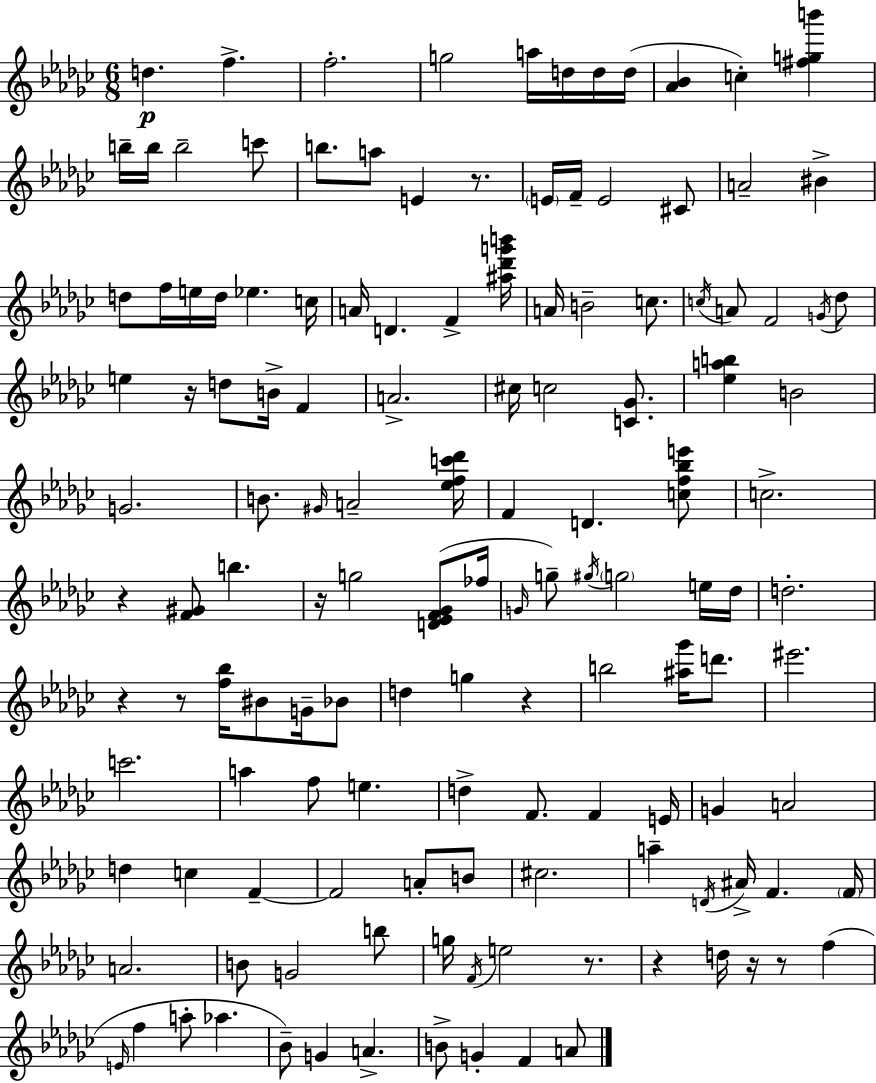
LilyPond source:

{
  \clef treble
  \numericTimeSignature
  \time 6/8
  \key ees \minor
  d''4.\p f''4.-> | f''2.-. | g''2 a''16 d''16 d''16 d''16( | <aes' bes'>4 c''4-.) <fis'' g'' b'''>4 | \break b''16-- b''16 b''2-- c'''8 | b''8. a''8 e'4 r8. | \parenthesize e'16 f'16-- e'2 cis'8 | a'2-- bis'4-> | \break d''8 f''16 e''16 d''16 ees''4. c''16 | a'16 d'4. f'4-> <ais'' des''' g''' b'''>16 | a'16 b'2-- c''8. | \acciaccatura { c''16 } a'8 f'2 \acciaccatura { g'16 } des''8 | \break e''4 r16 d''8 b'16-> f'4 | a'2.-> | cis''16 c''2 <c' ges'>8. | <ees'' a'' b''>4 b'2 | \break g'2. | b'8. \grace { gis'16 } a'2-- <ees'' f'' c''' des'''>16 | f'4 d'4. <c'' f'' bes'' e'''>8 | c''2.-> | \break r4 <f' gis'>8 b''4. | r16 g''2 <d' ees' f' ges'>8( fes''16 | \grace { g'16 } g''8--) \acciaccatura { gis''16 } \parenthesize g''2 e''16 des''16 | d''2.-. | \break r4 r8 <f'' bes''>16 bis'8 g'16-- bes'8 | d''4 g''4 r4 | b''2 <ais'' ges'''>16 d'''8. | eis'''2. | \break c'''2. | a''4 f''8 e''4. | d''4-> f'8. f'4 e'16 | g'4 a'2 | \break d''4 c''4 f'4--~ | f'2 a'8-. b'8 | cis''2. | a''4-- \acciaccatura { d'16 } ais'16-> f'4. \parenthesize f'16 | \break a'2. | b'8 g'2 b''8 | g''16 \acciaccatura { f'16 } e''2 r8. | r4 d''16 r16 r8 f''4( | \break \grace { e'16 } f''4 a''8-. aes''4. | bes'8--) g'4 a'4.-> | b'8-> g'4-. f'4 a'8 | \bar "|."
}